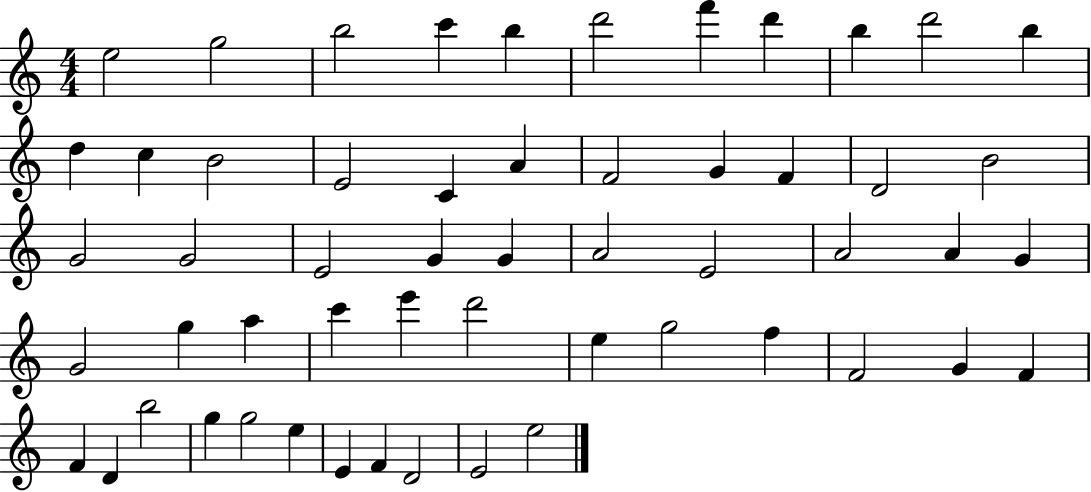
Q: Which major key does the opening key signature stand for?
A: C major